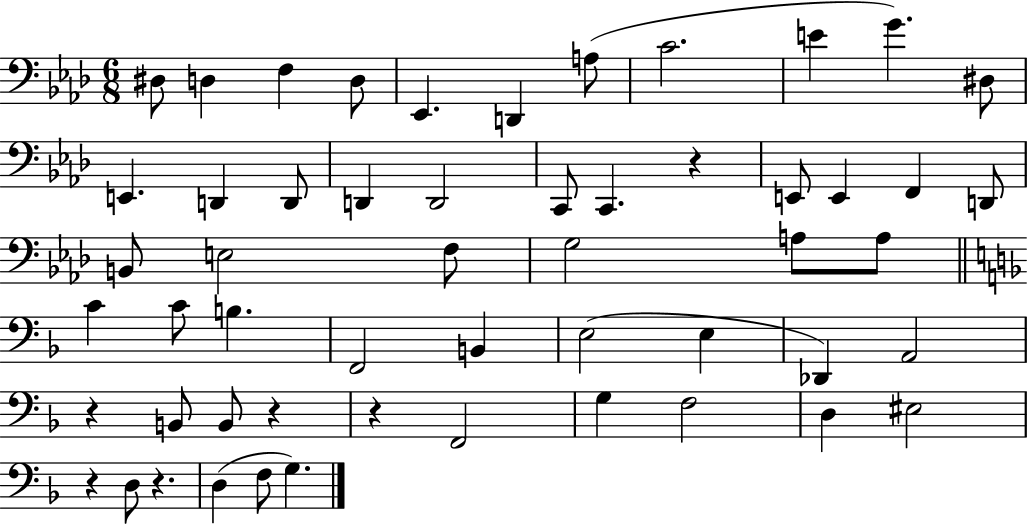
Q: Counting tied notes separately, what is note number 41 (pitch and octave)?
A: G3